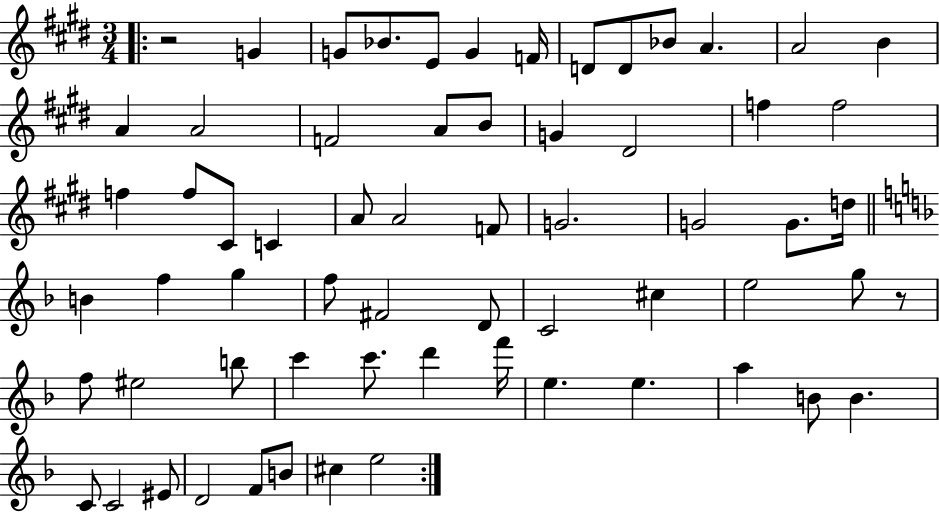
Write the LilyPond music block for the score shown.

{
  \clef treble
  \numericTimeSignature
  \time 3/4
  \key e \major
  \repeat volta 2 { \bar ".|:" r2 g'4 | g'8 bes'8. e'8 g'4 f'16 | d'8 d'8 bes'8 a'4. | a'2 b'4 | \break a'4 a'2 | f'2 a'8 b'8 | g'4 dis'2 | f''4 f''2 | \break f''4 f''8 cis'8 c'4 | a'8 a'2 f'8 | g'2. | g'2 g'8. d''16 | \break \bar "||" \break \key f \major b'4 f''4 g''4 | f''8 fis'2 d'8 | c'2 cis''4 | e''2 g''8 r8 | \break f''8 eis''2 b''8 | c'''4 c'''8. d'''4 f'''16 | e''4. e''4. | a''4 b'8 b'4. | \break c'8 c'2 eis'8 | d'2 f'8 b'8 | cis''4 e''2 | }
}